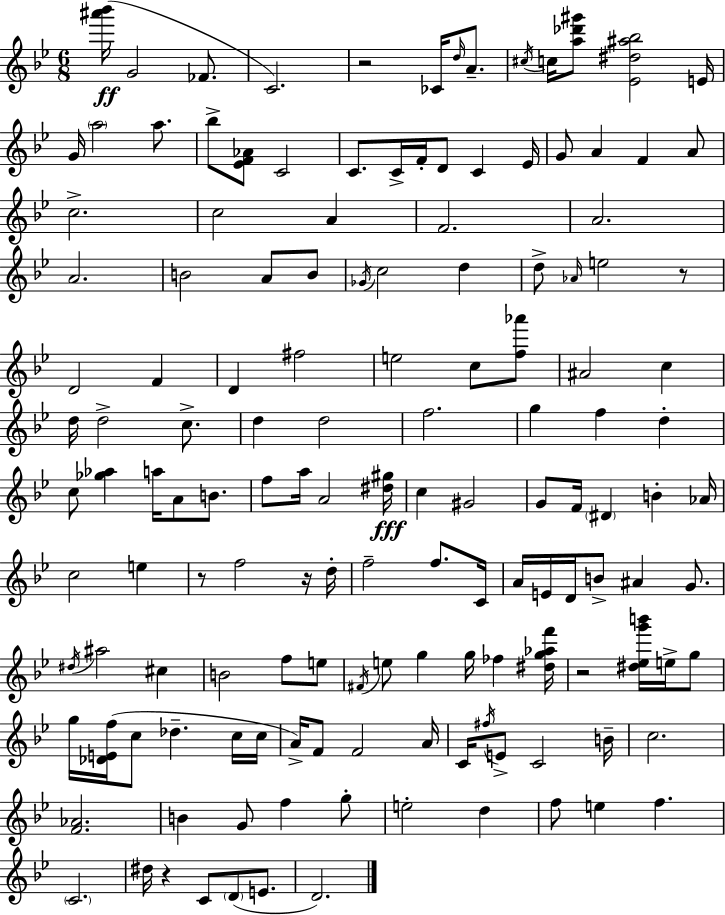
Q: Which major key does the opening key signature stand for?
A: Bb major